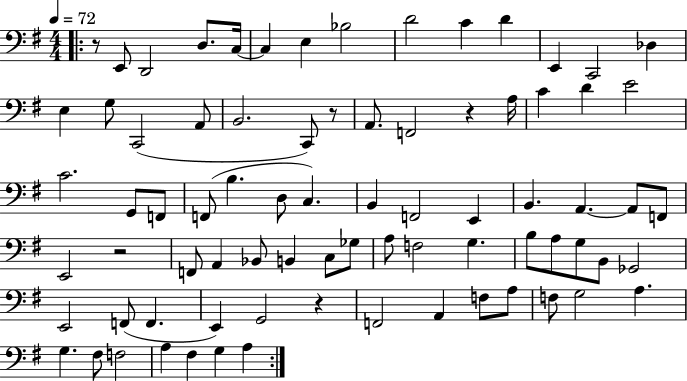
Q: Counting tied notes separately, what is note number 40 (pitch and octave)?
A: E2